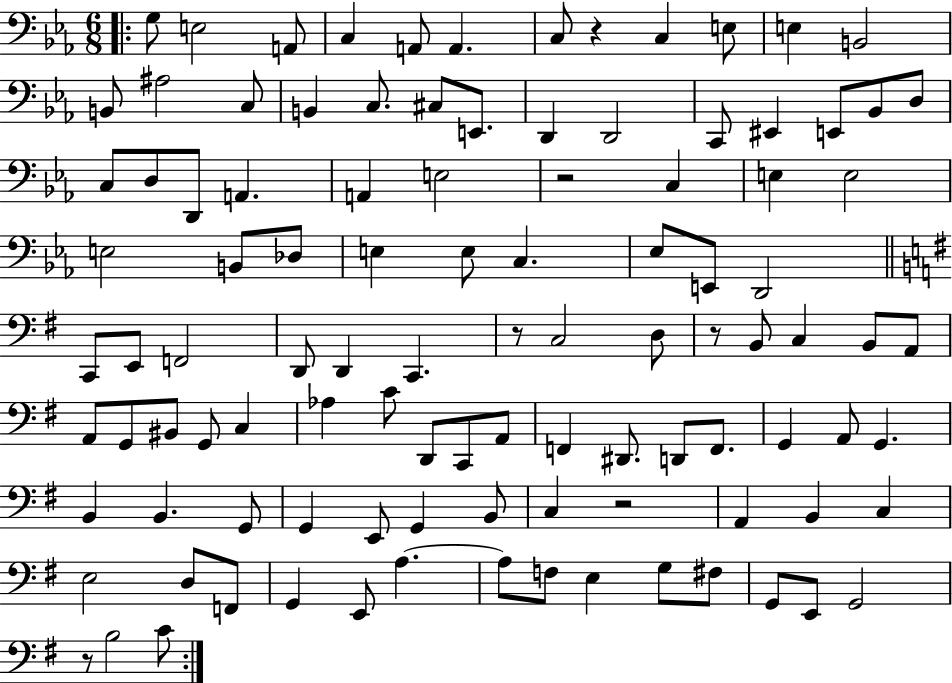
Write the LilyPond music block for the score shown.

{
  \clef bass
  \numericTimeSignature
  \time 6/8
  \key ees \major
  \repeat volta 2 { \bar ".|:" g8 e2 a,8 | c4 a,8 a,4. | c8 r4 c4 e8 | e4 b,2 | \break b,8 ais2 c8 | b,4 c8. cis8 e,8. | d,4 d,2 | c,8 eis,4 e,8 bes,8 d8 | \break c8 d8 d,8 a,4. | a,4 e2 | r2 c4 | e4 e2 | \break e2 b,8 des8 | e4 e8 c4. | ees8 e,8 d,2 | \bar "||" \break \key g \major c,8 e,8 f,2 | d,8 d,4 c,4. | r8 c2 d8 | r8 b,8 c4 b,8 a,8 | \break a,8 g,8 bis,8 g,8 c4 | aes4 c'8 d,8 c,8 a,8 | f,4 dis,8. d,8 f,8. | g,4 a,8 g,4. | \break b,4 b,4. g,8 | g,4 e,8 g,4 b,8 | c4 r2 | a,4 b,4 c4 | \break e2 d8 f,8 | g,4 e,8 a4.~ | a8 f8 e4 g8 fis8 | g,8 e,8 g,2 | \break r8 b2 c'8 | }
}